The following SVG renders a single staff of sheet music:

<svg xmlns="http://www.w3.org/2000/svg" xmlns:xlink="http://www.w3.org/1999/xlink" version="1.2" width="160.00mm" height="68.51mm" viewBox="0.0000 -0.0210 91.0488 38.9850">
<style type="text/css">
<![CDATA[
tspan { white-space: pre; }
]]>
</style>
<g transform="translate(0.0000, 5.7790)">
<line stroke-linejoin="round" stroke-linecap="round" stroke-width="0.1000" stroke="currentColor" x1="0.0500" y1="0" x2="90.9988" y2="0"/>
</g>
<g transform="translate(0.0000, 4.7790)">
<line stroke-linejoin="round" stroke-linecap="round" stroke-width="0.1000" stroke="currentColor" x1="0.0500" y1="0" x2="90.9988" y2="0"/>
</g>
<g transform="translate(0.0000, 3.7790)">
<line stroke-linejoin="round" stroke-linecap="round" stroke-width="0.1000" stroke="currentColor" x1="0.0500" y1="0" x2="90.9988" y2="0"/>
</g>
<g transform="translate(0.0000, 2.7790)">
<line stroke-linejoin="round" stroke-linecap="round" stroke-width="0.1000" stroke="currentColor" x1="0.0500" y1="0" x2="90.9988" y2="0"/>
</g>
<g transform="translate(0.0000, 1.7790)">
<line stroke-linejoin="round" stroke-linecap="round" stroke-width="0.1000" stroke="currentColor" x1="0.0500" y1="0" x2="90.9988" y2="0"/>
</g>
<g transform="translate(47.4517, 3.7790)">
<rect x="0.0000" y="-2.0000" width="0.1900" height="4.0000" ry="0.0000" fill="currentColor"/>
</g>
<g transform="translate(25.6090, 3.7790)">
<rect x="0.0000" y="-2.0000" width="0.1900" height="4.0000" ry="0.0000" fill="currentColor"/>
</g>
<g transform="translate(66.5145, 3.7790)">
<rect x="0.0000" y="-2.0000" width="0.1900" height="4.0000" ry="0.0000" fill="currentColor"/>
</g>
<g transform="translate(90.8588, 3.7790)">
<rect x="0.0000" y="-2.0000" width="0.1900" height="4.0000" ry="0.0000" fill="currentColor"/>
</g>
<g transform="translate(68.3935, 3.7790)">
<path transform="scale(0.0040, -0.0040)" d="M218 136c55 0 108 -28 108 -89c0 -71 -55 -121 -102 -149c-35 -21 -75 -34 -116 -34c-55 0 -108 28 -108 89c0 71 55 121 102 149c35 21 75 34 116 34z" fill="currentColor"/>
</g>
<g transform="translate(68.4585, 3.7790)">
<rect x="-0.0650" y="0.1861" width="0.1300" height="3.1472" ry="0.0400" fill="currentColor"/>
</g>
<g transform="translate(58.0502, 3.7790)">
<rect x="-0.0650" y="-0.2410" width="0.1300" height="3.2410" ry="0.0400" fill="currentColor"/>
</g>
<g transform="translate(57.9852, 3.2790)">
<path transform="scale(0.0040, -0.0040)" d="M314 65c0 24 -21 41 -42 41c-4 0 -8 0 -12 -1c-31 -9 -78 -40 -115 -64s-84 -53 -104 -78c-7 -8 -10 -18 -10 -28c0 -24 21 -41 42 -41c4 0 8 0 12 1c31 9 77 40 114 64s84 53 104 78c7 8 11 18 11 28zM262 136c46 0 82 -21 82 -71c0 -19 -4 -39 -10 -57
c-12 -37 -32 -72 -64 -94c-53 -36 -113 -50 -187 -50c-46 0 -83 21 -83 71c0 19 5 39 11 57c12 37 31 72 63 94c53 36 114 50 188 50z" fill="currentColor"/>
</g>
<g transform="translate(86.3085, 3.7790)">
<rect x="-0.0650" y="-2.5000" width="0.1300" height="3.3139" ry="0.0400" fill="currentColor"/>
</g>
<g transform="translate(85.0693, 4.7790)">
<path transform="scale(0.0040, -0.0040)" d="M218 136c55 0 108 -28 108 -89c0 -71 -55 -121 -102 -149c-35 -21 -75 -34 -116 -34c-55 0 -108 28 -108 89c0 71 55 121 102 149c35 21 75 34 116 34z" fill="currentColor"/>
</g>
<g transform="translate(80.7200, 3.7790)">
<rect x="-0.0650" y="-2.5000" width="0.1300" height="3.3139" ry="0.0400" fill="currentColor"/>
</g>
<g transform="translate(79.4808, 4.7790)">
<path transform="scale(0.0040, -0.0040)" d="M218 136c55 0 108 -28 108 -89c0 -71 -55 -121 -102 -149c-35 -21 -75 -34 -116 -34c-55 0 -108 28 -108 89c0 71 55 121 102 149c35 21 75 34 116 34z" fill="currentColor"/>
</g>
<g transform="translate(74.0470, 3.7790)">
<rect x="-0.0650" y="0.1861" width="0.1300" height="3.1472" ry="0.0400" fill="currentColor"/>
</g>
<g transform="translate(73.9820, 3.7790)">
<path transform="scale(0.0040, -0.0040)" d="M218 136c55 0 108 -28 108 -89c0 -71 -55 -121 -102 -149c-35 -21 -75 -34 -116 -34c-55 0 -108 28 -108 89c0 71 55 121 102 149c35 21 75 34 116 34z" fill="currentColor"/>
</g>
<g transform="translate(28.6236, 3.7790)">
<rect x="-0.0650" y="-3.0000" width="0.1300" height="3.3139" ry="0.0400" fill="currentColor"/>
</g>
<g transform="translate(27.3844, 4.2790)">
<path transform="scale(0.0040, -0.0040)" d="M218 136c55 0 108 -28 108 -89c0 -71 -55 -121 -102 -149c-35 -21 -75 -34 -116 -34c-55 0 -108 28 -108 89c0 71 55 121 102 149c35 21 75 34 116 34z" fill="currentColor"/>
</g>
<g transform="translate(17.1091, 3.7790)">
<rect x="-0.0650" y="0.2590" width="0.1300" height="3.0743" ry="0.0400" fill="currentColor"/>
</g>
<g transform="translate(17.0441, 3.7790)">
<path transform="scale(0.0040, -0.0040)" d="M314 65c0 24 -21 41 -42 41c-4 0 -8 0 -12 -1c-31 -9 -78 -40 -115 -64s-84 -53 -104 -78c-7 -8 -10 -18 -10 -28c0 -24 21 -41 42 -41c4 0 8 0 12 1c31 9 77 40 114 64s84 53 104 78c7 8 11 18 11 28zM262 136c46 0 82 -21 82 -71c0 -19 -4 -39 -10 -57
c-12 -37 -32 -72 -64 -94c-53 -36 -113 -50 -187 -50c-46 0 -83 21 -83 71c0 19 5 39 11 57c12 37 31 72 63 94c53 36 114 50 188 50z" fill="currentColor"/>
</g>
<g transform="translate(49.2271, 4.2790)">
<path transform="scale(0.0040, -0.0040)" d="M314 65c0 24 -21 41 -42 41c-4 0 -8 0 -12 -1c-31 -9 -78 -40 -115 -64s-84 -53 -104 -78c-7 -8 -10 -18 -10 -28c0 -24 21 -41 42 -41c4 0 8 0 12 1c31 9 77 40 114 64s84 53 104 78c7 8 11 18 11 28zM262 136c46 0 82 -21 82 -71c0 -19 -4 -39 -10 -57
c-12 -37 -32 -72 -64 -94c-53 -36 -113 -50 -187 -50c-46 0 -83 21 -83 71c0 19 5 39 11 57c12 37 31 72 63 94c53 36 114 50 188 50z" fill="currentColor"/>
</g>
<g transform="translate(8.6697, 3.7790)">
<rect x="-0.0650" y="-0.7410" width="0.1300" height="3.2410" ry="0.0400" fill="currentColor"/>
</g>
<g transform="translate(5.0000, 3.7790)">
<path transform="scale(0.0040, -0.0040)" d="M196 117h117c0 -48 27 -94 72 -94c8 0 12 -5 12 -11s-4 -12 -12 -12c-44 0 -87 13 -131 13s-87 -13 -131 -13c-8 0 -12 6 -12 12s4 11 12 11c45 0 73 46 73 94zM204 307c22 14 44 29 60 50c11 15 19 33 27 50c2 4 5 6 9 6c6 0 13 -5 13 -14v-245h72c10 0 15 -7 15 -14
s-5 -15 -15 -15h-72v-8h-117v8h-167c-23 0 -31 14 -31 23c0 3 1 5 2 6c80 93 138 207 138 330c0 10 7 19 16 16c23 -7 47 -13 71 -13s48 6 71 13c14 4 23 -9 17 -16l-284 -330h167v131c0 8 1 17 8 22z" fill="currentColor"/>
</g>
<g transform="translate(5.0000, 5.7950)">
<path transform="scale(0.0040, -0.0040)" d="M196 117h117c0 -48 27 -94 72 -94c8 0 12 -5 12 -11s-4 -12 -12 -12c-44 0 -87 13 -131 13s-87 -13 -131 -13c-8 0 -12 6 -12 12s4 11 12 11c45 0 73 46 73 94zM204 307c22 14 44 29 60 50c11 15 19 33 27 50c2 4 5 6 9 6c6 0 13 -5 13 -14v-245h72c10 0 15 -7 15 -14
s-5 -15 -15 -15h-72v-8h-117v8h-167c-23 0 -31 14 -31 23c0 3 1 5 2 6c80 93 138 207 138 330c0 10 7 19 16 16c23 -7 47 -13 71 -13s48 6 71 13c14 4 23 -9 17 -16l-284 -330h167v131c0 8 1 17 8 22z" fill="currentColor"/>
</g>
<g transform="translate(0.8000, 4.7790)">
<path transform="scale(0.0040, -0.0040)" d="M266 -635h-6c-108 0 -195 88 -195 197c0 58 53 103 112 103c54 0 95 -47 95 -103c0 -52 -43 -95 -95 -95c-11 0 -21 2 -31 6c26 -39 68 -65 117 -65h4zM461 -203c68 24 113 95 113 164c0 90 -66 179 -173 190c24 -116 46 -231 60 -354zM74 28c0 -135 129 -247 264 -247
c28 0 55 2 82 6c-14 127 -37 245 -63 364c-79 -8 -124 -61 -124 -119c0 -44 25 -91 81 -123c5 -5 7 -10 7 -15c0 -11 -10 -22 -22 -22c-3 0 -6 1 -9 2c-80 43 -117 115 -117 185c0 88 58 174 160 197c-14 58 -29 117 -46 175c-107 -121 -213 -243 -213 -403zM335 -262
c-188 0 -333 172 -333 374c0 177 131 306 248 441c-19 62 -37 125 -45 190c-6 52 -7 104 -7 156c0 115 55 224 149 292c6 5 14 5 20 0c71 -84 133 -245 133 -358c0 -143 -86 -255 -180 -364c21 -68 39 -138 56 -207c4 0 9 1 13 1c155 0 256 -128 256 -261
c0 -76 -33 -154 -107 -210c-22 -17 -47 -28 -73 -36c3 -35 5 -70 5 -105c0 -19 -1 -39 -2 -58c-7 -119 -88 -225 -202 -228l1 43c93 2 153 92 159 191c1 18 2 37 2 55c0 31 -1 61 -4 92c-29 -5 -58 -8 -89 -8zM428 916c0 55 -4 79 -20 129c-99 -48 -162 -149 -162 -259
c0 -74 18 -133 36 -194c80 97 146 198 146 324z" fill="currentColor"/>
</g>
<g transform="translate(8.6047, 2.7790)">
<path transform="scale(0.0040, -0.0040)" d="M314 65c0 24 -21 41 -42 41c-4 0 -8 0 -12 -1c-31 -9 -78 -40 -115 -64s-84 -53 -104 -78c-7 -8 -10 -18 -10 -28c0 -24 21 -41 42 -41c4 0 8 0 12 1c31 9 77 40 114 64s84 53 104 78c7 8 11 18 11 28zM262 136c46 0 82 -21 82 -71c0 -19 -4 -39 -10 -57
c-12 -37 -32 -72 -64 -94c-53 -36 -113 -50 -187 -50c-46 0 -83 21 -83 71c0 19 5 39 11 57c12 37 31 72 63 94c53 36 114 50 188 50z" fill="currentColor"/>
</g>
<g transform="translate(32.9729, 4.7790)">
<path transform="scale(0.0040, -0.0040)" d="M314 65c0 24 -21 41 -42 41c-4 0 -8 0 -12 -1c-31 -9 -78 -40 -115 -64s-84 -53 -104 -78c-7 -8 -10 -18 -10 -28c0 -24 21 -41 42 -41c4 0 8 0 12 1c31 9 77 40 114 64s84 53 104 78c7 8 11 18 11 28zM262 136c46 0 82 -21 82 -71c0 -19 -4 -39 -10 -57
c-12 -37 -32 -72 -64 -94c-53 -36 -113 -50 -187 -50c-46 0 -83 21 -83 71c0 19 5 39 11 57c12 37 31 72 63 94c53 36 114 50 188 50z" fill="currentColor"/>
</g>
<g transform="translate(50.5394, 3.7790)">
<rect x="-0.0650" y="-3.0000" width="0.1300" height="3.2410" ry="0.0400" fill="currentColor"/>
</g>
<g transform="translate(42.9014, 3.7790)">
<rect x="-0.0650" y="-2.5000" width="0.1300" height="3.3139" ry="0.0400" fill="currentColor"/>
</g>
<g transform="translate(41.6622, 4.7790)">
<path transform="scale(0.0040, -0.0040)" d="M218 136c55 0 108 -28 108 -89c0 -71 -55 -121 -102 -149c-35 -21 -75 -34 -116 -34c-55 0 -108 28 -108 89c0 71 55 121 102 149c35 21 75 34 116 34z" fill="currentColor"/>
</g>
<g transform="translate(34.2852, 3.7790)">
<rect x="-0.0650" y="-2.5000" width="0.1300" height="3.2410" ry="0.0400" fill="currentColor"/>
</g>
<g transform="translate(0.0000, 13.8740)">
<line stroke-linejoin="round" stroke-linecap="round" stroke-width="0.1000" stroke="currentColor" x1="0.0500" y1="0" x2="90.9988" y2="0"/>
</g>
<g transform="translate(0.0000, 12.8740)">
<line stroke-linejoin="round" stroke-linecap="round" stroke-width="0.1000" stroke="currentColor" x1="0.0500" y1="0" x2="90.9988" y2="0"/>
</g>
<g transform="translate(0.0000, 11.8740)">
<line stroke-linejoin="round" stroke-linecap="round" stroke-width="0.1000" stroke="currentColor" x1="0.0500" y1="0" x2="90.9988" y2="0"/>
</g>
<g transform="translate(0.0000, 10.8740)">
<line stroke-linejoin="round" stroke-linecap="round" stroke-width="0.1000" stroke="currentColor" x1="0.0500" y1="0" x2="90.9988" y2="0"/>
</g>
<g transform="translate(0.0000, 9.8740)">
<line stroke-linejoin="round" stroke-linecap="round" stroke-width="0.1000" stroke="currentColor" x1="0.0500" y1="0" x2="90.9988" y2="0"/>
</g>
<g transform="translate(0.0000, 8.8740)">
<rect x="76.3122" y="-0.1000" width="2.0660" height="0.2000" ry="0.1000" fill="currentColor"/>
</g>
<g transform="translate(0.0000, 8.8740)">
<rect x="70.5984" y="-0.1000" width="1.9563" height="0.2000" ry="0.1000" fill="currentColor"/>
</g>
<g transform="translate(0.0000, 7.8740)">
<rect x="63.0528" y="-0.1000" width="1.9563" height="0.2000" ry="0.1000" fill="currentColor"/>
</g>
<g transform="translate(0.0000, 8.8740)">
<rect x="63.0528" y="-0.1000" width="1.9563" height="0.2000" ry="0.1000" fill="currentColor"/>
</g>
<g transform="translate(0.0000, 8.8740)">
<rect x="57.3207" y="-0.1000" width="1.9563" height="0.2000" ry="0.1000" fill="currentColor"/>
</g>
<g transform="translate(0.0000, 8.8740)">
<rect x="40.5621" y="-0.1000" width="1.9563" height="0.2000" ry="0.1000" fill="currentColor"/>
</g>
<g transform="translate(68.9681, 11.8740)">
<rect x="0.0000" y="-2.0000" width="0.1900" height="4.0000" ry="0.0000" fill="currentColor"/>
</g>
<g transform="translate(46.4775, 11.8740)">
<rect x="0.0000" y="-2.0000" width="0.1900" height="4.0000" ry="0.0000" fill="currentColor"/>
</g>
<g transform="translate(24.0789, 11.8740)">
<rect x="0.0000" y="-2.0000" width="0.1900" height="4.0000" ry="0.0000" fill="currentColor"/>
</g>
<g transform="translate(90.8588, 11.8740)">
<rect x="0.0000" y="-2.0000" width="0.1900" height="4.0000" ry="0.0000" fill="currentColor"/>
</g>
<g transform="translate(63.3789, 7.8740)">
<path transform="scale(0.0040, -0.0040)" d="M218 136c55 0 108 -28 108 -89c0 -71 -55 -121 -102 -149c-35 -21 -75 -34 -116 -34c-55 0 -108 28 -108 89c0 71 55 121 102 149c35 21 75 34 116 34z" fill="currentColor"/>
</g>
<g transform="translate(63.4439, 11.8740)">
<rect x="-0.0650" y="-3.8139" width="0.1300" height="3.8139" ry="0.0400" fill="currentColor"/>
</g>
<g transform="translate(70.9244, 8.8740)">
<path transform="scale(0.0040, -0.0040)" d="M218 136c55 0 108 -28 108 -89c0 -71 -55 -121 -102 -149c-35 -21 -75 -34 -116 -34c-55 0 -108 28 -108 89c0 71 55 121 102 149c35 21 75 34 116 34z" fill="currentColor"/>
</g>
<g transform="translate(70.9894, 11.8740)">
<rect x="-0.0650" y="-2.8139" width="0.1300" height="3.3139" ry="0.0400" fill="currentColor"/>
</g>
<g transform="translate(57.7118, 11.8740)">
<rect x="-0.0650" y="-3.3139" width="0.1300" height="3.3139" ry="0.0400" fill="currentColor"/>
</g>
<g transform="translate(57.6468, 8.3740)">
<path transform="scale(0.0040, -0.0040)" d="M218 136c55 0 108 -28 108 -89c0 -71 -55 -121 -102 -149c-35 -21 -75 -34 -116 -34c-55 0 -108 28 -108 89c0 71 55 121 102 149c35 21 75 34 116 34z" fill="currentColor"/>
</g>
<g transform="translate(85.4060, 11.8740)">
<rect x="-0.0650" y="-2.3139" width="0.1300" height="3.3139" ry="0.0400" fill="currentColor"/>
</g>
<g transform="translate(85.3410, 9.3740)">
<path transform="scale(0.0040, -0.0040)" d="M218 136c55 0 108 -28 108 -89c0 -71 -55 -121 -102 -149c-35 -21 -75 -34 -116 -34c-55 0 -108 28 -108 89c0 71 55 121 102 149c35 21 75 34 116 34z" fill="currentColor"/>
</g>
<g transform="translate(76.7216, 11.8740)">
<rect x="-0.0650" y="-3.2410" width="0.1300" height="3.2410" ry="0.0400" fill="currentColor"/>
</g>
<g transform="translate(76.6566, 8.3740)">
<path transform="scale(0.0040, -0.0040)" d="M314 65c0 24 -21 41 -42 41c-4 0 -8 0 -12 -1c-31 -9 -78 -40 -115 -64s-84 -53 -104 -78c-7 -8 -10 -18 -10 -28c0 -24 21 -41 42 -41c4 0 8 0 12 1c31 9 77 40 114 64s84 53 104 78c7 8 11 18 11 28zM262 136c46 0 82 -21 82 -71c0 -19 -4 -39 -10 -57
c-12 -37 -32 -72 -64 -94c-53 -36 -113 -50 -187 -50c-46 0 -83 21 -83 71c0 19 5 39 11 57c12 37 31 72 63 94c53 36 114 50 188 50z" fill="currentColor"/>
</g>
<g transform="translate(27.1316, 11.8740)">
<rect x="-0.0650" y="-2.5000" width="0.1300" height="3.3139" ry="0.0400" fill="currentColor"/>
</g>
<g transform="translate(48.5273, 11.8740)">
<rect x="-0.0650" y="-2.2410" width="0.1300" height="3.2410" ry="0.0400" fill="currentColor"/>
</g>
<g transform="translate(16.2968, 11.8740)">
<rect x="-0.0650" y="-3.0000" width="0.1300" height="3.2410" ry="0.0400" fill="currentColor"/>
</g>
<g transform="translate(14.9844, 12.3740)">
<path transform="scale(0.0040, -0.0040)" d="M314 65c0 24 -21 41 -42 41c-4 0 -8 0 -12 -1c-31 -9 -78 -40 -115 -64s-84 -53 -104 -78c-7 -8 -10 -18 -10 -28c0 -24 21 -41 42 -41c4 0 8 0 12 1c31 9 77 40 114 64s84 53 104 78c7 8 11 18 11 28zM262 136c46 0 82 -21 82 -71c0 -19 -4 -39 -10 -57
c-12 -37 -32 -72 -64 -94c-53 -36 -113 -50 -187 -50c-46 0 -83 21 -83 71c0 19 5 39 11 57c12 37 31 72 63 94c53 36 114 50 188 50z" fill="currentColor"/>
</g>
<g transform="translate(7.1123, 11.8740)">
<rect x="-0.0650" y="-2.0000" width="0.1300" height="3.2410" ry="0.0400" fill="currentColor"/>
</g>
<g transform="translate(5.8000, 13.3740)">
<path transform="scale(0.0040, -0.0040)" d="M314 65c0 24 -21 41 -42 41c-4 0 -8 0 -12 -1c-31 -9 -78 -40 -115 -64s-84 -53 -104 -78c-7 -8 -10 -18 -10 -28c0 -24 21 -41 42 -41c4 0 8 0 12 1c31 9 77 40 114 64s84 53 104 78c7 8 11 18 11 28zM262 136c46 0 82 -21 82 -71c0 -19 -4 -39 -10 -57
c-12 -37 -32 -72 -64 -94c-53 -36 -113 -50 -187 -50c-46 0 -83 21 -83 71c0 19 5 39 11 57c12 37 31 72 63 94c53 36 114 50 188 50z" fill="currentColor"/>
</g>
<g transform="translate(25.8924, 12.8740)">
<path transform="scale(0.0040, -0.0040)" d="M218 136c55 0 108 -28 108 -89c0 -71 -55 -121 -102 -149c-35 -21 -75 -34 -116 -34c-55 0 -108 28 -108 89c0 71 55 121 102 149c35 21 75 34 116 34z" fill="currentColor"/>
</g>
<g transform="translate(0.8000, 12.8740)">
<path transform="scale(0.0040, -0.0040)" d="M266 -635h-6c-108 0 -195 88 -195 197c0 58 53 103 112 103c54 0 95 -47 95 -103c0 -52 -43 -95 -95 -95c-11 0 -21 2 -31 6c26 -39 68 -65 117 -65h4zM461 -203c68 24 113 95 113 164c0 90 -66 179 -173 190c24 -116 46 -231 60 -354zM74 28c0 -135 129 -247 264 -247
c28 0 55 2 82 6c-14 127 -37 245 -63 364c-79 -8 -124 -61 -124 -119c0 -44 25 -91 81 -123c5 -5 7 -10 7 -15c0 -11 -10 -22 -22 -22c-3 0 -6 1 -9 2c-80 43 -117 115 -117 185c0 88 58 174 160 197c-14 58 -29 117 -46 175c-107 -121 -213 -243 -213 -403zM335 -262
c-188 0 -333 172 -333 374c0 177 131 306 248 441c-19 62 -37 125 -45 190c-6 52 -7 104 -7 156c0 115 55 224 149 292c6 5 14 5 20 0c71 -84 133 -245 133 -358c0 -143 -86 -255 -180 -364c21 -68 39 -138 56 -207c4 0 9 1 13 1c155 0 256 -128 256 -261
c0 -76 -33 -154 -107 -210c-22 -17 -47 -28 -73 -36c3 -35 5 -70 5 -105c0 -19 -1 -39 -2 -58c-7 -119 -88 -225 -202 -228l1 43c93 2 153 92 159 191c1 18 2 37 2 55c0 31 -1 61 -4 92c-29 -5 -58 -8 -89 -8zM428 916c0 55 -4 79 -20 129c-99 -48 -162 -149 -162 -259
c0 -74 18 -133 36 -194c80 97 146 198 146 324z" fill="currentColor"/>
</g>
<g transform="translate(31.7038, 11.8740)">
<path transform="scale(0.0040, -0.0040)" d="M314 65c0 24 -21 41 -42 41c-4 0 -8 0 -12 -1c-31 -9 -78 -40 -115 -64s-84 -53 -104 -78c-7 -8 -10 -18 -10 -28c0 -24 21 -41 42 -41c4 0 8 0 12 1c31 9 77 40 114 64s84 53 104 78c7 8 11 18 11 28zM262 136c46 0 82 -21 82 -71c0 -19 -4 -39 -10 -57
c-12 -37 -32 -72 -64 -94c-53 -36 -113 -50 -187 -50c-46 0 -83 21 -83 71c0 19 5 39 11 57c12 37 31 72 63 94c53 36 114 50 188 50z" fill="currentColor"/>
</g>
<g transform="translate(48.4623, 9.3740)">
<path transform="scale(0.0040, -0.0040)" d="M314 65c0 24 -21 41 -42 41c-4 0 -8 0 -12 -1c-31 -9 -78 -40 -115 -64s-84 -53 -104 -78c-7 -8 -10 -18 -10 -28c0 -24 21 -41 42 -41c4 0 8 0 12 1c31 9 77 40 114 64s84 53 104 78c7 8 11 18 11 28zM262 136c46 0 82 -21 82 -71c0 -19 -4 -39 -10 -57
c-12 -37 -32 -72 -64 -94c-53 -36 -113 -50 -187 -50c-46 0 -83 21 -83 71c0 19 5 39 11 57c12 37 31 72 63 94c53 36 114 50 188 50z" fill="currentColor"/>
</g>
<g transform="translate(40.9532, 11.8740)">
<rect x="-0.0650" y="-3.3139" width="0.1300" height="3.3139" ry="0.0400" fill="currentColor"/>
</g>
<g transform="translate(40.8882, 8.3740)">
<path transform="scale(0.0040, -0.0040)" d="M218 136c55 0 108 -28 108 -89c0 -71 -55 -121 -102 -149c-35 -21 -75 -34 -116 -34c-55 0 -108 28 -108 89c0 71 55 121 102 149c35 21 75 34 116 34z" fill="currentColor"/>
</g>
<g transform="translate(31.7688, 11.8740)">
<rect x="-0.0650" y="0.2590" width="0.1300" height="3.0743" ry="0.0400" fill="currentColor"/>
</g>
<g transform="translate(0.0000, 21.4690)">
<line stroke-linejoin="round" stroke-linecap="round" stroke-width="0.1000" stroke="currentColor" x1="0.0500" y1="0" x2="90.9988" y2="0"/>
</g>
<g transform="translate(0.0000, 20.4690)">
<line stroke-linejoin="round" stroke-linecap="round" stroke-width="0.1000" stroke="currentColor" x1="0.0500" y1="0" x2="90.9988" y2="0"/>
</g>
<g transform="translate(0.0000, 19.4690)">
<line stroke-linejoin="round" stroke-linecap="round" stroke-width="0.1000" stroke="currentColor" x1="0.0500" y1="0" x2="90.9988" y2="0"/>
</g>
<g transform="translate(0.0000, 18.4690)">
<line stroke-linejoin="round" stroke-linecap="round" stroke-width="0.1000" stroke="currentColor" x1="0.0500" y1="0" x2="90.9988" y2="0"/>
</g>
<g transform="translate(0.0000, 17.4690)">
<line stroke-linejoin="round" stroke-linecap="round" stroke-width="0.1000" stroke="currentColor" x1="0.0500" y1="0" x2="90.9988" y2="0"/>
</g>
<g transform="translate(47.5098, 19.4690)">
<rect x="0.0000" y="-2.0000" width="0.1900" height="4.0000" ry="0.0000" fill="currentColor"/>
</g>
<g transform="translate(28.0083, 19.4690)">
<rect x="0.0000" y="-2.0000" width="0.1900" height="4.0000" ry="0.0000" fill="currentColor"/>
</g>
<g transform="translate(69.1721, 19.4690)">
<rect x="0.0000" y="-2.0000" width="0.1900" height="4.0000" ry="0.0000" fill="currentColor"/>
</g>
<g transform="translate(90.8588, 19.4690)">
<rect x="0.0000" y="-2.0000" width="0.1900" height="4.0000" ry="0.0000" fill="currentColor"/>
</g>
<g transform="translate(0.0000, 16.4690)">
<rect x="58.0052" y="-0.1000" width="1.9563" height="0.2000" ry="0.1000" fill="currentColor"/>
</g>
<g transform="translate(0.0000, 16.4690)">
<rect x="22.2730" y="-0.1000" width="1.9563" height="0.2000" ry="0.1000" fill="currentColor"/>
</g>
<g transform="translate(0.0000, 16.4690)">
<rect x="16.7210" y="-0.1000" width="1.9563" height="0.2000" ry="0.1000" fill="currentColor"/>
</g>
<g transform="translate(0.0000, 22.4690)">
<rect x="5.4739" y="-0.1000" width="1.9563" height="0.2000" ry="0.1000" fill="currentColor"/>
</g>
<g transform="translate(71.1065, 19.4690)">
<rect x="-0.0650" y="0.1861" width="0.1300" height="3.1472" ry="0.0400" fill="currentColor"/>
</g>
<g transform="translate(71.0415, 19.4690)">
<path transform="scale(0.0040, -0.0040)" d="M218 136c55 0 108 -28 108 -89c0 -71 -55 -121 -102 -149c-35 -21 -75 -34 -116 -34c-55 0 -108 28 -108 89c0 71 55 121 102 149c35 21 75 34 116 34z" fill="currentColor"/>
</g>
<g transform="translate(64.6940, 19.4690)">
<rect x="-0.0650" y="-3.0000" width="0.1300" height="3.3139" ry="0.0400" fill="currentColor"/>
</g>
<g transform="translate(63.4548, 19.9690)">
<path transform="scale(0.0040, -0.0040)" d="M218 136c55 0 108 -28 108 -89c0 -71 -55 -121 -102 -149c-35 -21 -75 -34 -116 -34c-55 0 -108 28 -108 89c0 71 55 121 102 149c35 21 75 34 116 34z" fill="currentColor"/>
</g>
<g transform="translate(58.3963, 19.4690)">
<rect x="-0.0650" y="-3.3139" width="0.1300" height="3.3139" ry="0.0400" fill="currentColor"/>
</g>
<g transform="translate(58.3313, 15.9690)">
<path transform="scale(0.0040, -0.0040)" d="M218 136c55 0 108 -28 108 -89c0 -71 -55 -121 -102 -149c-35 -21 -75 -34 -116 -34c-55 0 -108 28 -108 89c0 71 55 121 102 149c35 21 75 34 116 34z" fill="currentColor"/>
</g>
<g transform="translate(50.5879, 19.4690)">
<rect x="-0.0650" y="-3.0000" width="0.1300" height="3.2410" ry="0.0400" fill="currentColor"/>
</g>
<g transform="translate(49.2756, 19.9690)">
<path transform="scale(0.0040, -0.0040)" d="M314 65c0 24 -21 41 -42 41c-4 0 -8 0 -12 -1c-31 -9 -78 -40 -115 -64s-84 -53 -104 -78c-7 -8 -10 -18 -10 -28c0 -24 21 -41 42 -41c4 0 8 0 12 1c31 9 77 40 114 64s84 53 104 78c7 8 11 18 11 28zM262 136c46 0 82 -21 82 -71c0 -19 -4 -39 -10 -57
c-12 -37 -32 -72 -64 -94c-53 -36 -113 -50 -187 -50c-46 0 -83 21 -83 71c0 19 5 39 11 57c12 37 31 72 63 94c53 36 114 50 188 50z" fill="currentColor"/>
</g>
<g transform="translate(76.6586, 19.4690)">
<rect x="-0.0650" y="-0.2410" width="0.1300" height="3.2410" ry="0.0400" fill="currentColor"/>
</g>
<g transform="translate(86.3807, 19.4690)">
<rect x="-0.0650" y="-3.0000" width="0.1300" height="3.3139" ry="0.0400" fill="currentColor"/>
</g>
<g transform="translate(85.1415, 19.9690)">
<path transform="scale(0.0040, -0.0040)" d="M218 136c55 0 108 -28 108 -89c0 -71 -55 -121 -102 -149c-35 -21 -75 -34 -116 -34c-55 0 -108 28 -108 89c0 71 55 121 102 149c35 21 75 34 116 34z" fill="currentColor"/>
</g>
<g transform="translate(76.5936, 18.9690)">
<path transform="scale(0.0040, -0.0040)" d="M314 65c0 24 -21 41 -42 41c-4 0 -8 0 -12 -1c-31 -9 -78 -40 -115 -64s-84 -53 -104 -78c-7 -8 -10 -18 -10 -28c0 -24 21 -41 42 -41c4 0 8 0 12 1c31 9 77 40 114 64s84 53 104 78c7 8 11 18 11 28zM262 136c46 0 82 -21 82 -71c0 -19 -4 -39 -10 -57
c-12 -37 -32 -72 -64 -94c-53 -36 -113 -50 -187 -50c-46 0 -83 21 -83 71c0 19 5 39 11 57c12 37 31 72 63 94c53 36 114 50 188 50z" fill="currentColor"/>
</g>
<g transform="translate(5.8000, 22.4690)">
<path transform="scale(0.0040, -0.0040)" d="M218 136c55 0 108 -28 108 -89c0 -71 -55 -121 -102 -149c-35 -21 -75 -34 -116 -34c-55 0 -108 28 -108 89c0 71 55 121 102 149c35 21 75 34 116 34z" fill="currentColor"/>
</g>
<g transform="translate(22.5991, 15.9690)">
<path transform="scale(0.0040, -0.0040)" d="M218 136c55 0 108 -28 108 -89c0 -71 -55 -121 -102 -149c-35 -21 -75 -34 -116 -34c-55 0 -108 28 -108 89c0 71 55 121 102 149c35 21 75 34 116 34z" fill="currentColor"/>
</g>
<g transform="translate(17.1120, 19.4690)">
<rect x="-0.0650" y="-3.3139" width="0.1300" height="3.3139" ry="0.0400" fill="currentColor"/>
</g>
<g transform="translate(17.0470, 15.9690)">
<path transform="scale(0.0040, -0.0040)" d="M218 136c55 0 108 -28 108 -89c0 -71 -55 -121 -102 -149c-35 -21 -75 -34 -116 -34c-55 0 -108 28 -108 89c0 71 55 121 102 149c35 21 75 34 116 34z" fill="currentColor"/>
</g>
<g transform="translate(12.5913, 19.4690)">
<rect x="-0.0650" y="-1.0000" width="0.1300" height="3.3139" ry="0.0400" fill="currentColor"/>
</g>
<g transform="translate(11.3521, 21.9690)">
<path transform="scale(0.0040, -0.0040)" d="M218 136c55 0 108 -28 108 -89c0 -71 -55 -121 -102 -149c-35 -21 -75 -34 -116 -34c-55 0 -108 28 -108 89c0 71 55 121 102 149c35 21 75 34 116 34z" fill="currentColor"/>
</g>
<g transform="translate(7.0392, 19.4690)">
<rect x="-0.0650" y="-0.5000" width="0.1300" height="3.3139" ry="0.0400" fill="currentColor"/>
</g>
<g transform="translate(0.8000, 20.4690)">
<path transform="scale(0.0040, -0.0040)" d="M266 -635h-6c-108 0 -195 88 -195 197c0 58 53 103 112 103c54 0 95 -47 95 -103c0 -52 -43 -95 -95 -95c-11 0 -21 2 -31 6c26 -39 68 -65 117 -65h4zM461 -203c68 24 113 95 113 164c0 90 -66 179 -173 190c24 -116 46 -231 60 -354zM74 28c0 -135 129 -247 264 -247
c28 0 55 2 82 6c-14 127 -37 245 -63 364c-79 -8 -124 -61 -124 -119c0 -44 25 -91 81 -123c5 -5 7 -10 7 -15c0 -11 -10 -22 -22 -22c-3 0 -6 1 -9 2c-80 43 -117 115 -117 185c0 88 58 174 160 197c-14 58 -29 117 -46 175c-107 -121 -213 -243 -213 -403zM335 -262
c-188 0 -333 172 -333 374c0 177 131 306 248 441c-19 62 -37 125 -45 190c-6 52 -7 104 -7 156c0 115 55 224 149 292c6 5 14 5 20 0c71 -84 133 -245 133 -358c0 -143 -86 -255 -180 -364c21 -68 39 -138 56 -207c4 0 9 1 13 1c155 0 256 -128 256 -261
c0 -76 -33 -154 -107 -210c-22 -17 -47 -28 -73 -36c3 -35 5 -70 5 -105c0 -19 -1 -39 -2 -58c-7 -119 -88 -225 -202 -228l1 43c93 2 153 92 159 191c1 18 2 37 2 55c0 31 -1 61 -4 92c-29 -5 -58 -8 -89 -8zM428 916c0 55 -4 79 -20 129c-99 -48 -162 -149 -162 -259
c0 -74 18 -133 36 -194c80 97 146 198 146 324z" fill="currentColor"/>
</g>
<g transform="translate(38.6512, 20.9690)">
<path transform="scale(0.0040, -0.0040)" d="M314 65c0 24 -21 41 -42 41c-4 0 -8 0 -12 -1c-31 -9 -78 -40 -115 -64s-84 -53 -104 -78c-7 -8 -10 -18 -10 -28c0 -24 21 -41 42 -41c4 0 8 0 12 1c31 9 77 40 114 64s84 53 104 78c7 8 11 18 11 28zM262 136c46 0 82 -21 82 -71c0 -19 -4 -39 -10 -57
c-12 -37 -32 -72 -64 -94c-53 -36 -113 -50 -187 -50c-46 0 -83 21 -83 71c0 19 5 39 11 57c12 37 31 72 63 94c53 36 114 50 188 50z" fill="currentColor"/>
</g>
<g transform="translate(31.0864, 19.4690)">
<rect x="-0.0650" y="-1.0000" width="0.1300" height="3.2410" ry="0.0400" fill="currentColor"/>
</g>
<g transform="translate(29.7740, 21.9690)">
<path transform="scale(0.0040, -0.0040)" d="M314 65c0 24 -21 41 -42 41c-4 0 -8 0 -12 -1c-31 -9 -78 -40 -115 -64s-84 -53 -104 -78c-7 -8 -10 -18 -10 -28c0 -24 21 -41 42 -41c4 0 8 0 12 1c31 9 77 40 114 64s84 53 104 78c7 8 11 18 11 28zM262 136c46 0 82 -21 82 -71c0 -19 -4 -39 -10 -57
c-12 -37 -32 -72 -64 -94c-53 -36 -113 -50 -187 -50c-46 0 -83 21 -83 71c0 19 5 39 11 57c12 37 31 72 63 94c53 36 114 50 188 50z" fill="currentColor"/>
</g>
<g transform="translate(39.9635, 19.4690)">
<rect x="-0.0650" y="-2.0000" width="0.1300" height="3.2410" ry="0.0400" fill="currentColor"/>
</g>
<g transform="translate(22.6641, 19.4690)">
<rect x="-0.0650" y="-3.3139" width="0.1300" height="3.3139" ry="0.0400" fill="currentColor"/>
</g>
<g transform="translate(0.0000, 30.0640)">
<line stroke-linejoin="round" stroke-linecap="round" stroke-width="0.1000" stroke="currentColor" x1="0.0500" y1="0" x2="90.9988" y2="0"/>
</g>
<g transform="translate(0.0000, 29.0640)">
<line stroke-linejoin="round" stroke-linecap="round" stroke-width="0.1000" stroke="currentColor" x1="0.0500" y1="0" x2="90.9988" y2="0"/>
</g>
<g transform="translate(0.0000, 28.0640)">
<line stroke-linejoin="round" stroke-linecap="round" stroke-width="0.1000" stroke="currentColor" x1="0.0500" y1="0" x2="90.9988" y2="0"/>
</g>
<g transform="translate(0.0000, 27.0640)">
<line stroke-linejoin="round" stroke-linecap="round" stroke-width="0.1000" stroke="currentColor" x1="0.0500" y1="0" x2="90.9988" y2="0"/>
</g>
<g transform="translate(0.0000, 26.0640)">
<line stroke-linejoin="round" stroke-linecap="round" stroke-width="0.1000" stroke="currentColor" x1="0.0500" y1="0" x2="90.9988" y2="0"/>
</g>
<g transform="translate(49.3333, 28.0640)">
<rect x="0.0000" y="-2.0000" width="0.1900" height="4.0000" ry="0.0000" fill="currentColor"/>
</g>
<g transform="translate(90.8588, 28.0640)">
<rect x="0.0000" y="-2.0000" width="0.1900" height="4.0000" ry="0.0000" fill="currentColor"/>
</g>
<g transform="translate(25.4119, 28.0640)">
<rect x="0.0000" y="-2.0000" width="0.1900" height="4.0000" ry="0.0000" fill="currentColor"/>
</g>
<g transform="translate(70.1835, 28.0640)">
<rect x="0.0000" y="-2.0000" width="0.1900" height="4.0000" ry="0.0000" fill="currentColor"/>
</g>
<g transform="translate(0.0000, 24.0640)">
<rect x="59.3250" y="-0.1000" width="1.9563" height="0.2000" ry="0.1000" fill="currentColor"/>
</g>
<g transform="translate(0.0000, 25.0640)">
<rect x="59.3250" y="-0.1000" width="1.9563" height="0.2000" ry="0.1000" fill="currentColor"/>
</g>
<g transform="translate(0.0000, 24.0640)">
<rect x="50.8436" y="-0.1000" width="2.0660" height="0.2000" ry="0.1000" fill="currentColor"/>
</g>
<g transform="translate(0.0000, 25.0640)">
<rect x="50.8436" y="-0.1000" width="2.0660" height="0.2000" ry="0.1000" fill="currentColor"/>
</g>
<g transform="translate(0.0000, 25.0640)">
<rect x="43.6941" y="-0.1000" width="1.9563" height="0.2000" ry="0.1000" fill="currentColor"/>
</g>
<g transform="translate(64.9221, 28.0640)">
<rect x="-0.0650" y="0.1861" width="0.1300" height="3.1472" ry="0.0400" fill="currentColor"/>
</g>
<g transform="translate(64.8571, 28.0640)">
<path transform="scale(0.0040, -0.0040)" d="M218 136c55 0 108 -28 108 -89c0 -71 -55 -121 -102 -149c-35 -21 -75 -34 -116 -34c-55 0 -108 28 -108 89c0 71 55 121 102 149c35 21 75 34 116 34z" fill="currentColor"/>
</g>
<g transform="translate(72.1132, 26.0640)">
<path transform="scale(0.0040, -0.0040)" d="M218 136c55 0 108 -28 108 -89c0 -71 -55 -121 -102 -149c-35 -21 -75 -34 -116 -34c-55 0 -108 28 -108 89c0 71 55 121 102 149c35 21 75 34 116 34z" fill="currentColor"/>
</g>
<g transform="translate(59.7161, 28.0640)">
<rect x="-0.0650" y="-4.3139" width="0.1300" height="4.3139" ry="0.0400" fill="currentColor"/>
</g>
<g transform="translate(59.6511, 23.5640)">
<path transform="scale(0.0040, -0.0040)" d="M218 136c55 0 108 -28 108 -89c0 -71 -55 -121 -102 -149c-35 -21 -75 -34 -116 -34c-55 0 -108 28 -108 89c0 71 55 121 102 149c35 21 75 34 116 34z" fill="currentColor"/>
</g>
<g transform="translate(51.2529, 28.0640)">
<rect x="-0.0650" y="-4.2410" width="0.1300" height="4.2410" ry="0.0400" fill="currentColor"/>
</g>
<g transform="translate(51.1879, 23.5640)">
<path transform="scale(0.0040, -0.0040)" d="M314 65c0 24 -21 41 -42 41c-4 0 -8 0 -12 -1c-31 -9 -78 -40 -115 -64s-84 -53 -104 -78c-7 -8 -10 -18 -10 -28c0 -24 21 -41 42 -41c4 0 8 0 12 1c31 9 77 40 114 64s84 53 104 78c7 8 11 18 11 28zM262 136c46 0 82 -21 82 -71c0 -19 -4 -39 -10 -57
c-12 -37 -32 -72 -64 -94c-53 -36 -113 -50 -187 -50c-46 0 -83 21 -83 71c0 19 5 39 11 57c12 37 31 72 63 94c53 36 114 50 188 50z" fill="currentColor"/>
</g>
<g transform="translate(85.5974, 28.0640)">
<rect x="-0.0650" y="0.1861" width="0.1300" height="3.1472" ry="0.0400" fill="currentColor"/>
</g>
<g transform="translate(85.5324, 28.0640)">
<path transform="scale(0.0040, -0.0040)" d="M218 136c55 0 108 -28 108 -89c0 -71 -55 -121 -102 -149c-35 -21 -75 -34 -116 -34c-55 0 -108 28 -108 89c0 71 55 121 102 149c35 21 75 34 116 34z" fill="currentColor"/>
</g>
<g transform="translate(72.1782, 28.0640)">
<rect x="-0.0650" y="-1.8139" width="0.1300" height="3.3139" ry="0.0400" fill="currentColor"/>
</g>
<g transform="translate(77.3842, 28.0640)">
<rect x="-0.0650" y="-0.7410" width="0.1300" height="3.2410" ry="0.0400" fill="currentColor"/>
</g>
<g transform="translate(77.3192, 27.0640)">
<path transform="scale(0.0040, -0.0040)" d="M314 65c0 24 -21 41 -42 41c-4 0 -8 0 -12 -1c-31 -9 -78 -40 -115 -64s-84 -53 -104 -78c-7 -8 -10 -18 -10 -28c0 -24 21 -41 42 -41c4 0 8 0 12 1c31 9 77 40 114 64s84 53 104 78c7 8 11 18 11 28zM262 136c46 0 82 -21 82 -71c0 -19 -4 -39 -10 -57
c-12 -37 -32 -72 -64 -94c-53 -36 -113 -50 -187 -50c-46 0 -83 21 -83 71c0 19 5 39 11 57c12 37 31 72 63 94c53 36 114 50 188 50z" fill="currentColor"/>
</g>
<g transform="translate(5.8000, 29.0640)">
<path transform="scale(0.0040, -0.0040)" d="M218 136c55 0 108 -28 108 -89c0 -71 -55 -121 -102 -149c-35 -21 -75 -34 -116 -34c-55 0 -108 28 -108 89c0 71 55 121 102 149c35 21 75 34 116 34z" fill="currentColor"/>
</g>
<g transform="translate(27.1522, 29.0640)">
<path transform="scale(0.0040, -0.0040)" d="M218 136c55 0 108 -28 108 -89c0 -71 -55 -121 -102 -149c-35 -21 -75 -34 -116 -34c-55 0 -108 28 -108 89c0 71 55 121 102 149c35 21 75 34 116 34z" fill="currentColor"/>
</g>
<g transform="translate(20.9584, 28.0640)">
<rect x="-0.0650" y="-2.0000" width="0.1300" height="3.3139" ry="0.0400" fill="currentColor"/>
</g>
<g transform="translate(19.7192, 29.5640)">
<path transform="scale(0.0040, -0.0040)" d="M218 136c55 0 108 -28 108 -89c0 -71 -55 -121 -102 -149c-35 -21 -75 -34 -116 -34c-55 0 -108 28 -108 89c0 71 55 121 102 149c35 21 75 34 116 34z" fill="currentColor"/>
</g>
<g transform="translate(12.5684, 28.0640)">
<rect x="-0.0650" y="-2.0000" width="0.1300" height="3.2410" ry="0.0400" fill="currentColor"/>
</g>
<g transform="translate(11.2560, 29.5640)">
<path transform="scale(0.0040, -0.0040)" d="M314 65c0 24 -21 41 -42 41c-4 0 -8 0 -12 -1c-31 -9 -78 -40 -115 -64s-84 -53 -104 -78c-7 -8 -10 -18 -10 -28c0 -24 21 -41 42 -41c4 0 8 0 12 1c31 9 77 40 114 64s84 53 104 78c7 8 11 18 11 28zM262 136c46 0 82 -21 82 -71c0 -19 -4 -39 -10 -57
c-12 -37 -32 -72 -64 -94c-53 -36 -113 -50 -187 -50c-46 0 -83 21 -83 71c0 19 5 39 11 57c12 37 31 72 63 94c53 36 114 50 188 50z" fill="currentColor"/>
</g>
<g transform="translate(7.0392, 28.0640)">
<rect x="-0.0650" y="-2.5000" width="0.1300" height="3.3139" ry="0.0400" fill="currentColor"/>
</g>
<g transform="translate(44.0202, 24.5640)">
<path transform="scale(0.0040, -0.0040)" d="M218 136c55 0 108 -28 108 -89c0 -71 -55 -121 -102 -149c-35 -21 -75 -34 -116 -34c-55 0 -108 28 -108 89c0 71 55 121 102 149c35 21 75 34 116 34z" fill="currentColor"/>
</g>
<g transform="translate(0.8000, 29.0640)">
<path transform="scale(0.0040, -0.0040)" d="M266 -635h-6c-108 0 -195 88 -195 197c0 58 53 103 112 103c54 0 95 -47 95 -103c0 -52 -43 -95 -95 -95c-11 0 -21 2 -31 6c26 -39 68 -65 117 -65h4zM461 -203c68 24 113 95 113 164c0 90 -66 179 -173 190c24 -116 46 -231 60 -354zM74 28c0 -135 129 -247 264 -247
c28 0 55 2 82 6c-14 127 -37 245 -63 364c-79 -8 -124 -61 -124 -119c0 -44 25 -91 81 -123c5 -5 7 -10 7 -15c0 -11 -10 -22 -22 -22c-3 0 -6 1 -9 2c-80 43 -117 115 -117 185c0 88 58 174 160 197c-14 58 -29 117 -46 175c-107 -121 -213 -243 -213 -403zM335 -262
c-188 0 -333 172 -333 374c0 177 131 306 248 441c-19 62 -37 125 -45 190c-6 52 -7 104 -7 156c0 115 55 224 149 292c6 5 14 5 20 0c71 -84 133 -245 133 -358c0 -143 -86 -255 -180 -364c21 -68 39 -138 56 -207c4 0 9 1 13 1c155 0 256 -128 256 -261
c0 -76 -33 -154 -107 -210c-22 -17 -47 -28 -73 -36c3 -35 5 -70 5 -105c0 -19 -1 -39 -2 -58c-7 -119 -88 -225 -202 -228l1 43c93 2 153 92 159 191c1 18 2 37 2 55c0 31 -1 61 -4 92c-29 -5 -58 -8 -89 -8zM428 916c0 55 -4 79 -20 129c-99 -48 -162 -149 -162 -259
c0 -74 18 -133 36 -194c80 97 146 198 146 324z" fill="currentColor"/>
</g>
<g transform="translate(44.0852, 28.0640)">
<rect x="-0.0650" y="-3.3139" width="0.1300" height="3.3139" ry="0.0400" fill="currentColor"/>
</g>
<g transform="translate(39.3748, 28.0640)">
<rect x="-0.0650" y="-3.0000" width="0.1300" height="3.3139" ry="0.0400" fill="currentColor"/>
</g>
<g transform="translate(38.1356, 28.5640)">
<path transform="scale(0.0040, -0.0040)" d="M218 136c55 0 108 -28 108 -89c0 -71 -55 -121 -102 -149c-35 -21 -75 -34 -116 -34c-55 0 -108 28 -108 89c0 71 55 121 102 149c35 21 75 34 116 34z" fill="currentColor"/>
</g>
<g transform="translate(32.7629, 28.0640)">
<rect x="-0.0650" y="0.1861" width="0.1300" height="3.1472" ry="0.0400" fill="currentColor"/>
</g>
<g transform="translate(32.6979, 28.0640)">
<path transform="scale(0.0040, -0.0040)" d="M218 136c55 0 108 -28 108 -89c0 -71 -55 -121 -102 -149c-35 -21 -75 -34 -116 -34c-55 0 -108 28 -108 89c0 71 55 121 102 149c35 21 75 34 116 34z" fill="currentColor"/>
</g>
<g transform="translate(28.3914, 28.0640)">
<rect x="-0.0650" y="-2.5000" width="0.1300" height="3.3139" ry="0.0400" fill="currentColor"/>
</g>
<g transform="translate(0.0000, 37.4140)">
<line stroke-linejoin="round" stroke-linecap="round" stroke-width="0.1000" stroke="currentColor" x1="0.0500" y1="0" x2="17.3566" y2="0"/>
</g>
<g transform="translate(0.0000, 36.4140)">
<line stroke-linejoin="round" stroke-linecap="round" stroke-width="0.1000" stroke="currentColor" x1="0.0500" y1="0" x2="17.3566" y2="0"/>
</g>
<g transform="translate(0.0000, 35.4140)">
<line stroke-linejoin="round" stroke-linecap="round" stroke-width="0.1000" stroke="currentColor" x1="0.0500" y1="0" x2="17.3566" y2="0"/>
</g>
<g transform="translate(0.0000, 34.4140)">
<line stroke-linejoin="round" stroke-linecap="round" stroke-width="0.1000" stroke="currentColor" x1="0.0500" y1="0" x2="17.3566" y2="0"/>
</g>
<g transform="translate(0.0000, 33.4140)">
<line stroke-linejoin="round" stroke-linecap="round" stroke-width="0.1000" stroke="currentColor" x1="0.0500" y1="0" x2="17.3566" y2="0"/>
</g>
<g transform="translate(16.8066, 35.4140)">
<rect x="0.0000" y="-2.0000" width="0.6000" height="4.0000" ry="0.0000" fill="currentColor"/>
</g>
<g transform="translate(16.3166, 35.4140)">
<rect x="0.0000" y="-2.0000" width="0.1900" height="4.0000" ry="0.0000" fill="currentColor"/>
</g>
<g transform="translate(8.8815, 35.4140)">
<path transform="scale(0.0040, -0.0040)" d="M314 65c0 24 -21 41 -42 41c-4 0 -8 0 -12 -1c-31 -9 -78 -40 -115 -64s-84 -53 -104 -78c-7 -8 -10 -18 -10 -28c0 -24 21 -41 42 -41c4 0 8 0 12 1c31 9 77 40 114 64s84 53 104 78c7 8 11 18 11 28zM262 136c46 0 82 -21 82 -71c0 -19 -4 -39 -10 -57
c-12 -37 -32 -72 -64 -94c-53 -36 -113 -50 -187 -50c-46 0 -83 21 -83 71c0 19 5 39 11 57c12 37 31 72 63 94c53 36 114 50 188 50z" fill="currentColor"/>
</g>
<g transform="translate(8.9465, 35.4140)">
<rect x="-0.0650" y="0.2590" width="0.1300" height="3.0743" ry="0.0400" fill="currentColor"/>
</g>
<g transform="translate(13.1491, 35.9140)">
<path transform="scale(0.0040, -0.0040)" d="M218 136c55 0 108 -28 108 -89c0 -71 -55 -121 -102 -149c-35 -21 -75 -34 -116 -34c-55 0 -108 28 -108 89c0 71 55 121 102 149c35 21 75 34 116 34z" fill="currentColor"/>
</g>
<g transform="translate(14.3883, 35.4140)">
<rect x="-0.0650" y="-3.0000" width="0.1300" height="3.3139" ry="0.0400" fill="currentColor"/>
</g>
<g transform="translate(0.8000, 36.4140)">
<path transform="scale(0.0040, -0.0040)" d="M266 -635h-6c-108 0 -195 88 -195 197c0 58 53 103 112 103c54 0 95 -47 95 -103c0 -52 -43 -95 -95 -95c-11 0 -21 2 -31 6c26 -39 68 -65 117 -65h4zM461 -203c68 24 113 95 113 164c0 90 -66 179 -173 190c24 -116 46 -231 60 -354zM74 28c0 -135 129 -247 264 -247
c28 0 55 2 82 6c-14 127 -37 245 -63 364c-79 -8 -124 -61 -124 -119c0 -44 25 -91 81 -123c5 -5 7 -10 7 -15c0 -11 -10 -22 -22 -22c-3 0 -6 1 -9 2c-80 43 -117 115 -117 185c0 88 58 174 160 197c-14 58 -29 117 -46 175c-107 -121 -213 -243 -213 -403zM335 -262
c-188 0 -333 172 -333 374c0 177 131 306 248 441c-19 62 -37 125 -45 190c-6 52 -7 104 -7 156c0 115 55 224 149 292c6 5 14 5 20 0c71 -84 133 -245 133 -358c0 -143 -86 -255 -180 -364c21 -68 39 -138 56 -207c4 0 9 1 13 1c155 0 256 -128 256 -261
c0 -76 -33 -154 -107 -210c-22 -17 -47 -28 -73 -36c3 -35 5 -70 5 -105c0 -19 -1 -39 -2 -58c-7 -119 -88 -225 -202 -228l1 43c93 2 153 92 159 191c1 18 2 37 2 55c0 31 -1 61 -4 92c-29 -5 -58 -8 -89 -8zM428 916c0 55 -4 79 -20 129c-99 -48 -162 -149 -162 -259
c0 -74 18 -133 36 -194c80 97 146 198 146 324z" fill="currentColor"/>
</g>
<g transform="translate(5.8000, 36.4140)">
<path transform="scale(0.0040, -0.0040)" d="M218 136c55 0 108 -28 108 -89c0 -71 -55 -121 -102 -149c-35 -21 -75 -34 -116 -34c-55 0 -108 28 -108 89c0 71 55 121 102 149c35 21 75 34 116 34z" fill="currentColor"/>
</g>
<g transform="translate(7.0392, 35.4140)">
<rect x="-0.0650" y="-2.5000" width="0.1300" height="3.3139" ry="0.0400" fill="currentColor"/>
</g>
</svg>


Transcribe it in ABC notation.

X:1
T:
M:4/4
L:1/8
K:C
d4 B4 | A2 G4 G2 | A4 c4 | B2 B2 G2 G2 |
F4 A4 | G2 B4 b2 | g4 b2 c'2 | a2 b4 g2 |
C2 D2 b2 b2 | D4 F4 | A4 b2 A2 | B2 c4 A2 |
G2 F4 F2 | G2 B2 A2 b2 | d'4 d'2 B2 | f2 d4 B2 |
G2 B4 A2 |]